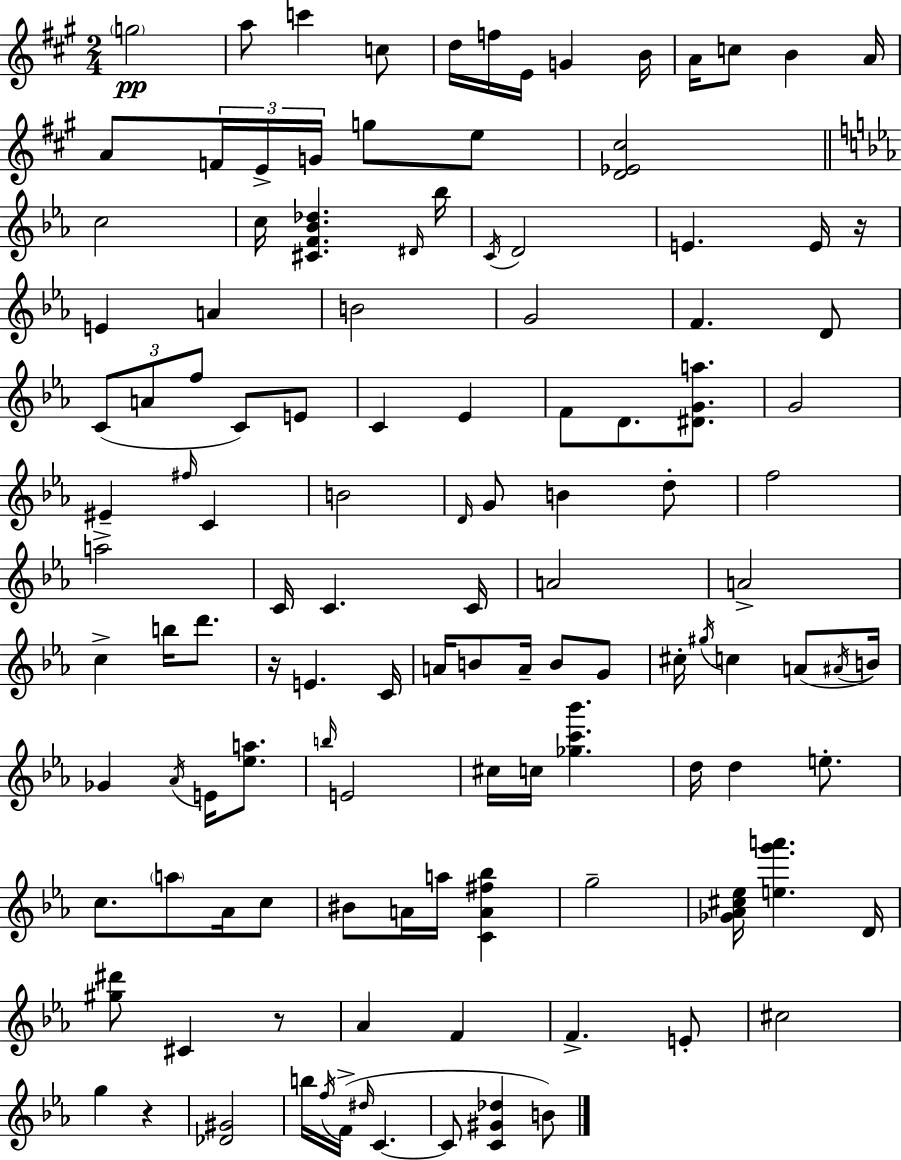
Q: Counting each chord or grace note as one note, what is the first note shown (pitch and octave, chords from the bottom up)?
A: G5